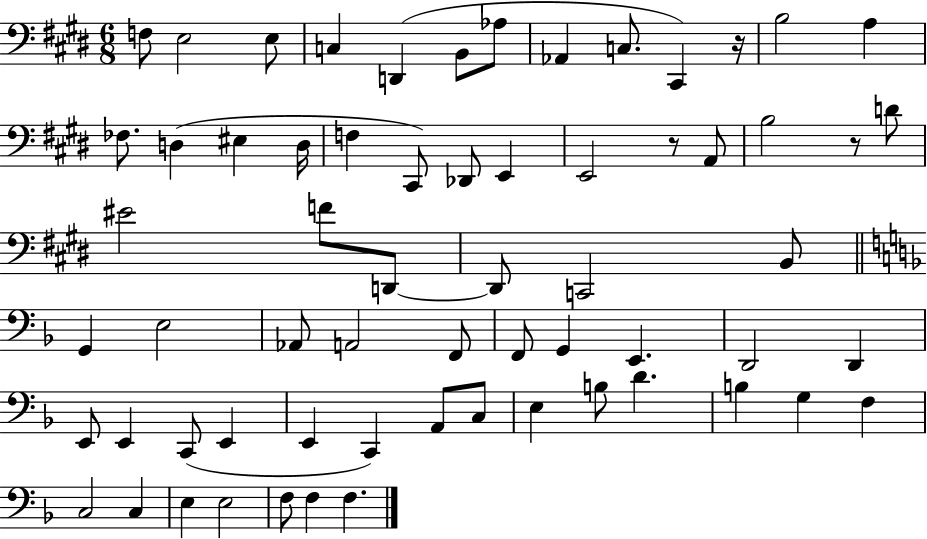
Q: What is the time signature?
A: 6/8